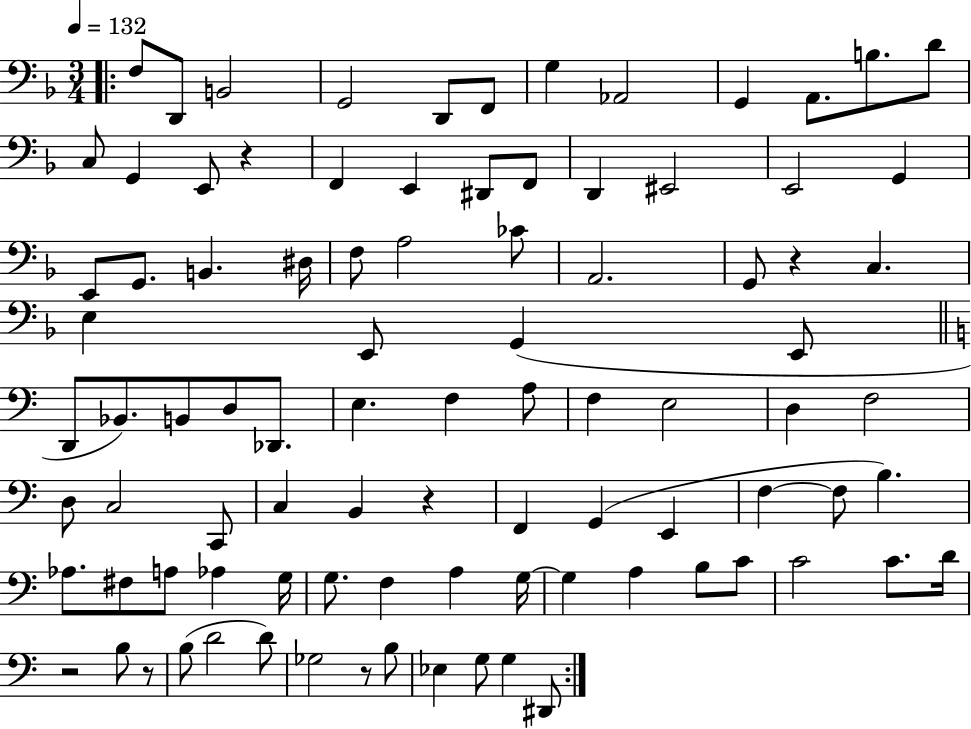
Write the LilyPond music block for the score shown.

{
  \clef bass
  \numericTimeSignature
  \time 3/4
  \key f \major
  \tempo 4 = 132
  \repeat volta 2 { \bar ".|:" f8 d,8 b,2 | g,2 d,8 f,8 | g4 aes,2 | g,4 a,8. b8. d'8 | \break c8 g,4 e,8 r4 | f,4 e,4 dis,8 f,8 | d,4 eis,2 | e,2 g,4 | \break e,8 g,8. b,4. dis16 | f8 a2 ces'8 | a,2. | g,8 r4 c4. | \break e4 e,8 g,4( e,8 | \bar "||" \break \key c \major d,8 bes,8.) b,8 d8 des,8. | e4. f4 a8 | f4 e2 | d4 f2 | \break d8 c2 c,8 | c4 b,4 r4 | f,4 g,4( e,4 | f4~ f8 b4.) | \break aes8. fis8 a8 aes4 g16 | g8. f4 a4 g16~ | g4 a4 b8 c'8 | c'2 c'8. d'16 | \break r2 b8 r8 | b8( d'2 d'8) | ges2 r8 b8 | ees4 g8 g4 dis,8 | \break }
}